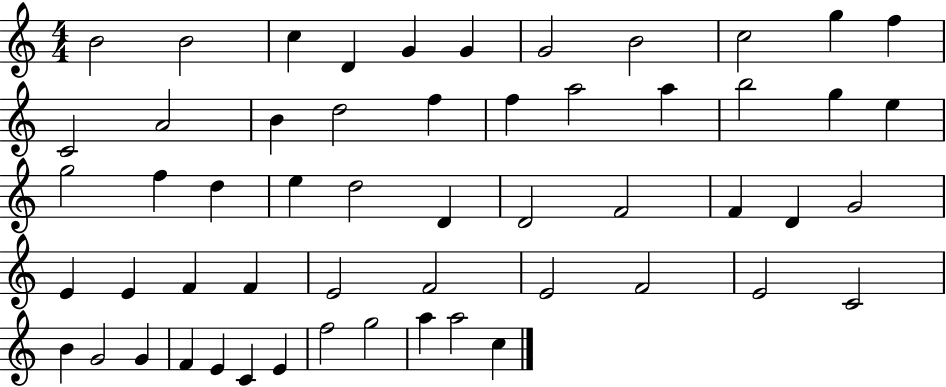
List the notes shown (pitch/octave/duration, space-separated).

B4/h B4/h C5/q D4/q G4/q G4/q G4/h B4/h C5/h G5/q F5/q C4/h A4/h B4/q D5/h F5/q F5/q A5/h A5/q B5/h G5/q E5/q G5/h F5/q D5/q E5/q D5/h D4/q D4/h F4/h F4/q D4/q G4/h E4/q E4/q F4/q F4/q E4/h F4/h E4/h F4/h E4/h C4/h B4/q G4/h G4/q F4/q E4/q C4/q E4/q F5/h G5/h A5/q A5/h C5/q